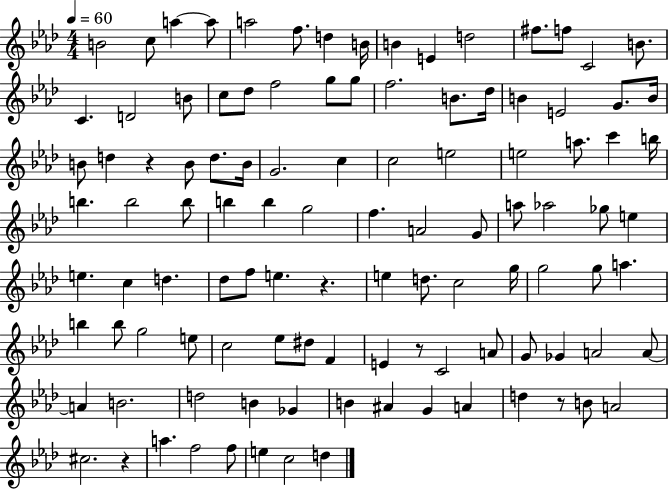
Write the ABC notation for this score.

X:1
T:
M:4/4
L:1/8
Q:1/4=60
K:Ab
=B4 c =a2- =a | =a4 f3/2 =d2 =B/2 | =B2 =E2 =d4 | ^f3/2 =f C4 =B3/2 |
C3 =D4 =B | c d f4 g g | f6 =B3/2 d/2 | =B2 =E4 G3/2 =B/2 |
=B =d2 z2 =B =d3/2 =B/2 | G6 c2 | c4 =e4 | =e4 =a3/2 c'2 =b/2 |
=b3 =b4 =b | =b2 =b2 g4 | f3 =A4 G | =a _a4 _g =e2 |
=e3 c2 =d3 | d f =e3 z3 | =e2 =d3/2 c4 g/2 | g4 g =a3 |
=b2 =b g4 =e | c4 e ^d F2 | =E2 z C4 =A | G _G2 =A4 =A- |
=A2 =B6 | =d4 =B2 _G2 | =B2 ^A2 G2 =A2 | =d2 z =B =A4 |
^c6 z2 | =a3 f4 f | =e2 c4 =d2 |]